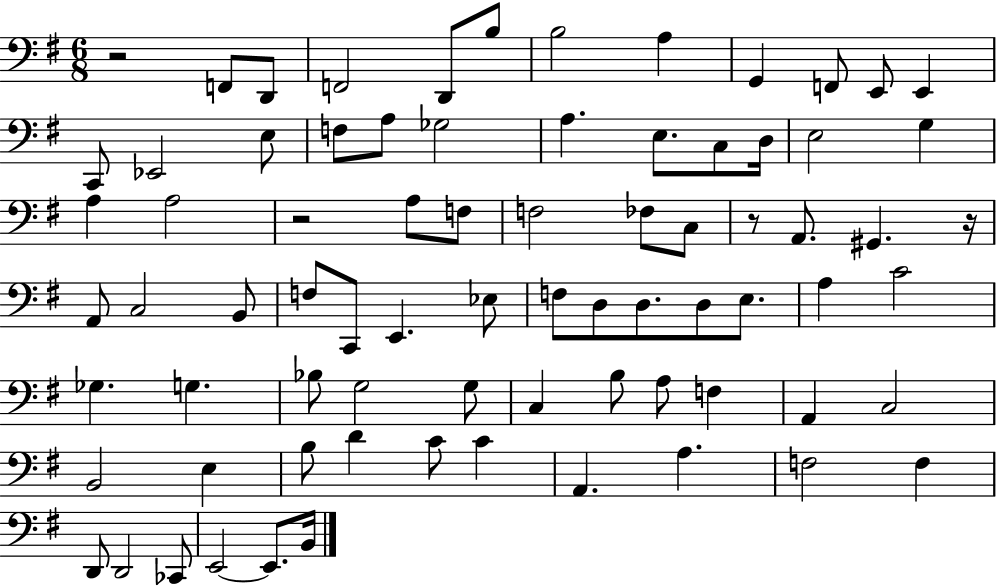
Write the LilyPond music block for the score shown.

{
  \clef bass
  \numericTimeSignature
  \time 6/8
  \key g \major
  r2 f,8 d,8 | f,2 d,8 b8 | b2 a4 | g,4 f,8 e,8 e,4 | \break c,8 ees,2 e8 | f8 a8 ges2 | a4. e8. c8 d16 | e2 g4 | \break a4 a2 | r2 a8 f8 | f2 fes8 c8 | r8 a,8. gis,4. r16 | \break a,8 c2 b,8 | f8 c,8 e,4. ees8 | f8 d8 d8. d8 e8. | a4 c'2 | \break ges4. g4. | bes8 g2 g8 | c4 b8 a8 f4 | a,4 c2 | \break b,2 e4 | b8 d'4 c'8 c'4 | a,4. a4. | f2 f4 | \break d,8 d,2 ces,8 | e,2~ e,8. b,16 | \bar "|."
}